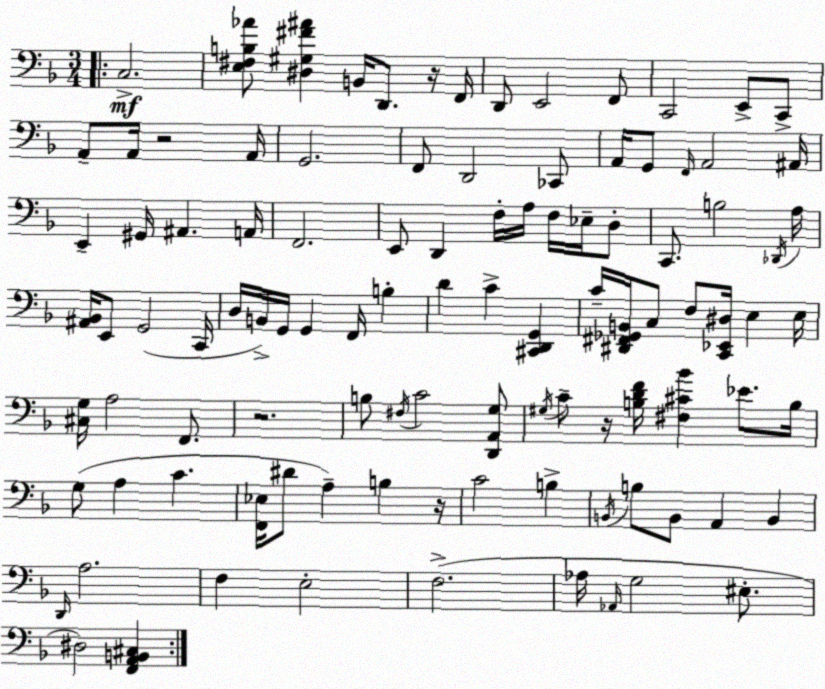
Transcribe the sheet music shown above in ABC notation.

X:1
T:
M:3/4
L:1/8
K:Dm clef=bass
|: !mf!!accent!C,6 | [E,^F,=B,_A] [^D,^G,^F^A]2 =B,,/2 =D,,3/2 z/2 =F,,/2 | D,, E,,4 F,, | C,,4 !accent!E,, !accent!C,, |
!tenuto!A,, A,,/2 z4 A,,/2 | G,,6 | F,, D,,4 _C,, | A,,/2 G,, {F,,/2} A,,4 ^A,,/2 |
!tenuto!E,,2 ^G,,/2 ^A,,3 =A,,/2 | F,,6 | E,, D,,2 .F,/2 A,/2 F,/2 !tenuto!_E,/2 .D, | C,,3/2 =B,4 {/_D,,/2} A,/2 |
[^A,,B,,]/2 E,, (G,,4 C,,/2 | D,/2 !accent!=B,,/2) G,,/2 G,,2 F,,/2 .=B,2 | D2 !accent!C2 [^C,,D,,G,,]2 | !tenuto!C/2 [^D,,^F,,_G,,=B,,]/2 C, =F, [C,,_E,,^D,]/2 =E,2 =E,/2 |
[^C,G,]/2 A,4 F,,3/2 | z6 | =B, {/^F,/2} C4 [D,,A,,G,] | {/^G,/2} !tenuto!C z/2 [=B,DF]/2 [^F,^C_B]2 _E3/2 =B,/2 |
(G, A,2 C3 | [F,,_E,]/2 ^D !tenuto!A,2) =B,2 z/2 | C4 !accent!=B,2 | {/=B,,/2} =B, =B,, A,,2 =B,,2 |
{D,,/2} A,6 | F,2 .E,4 | (!accent!F,6 | _A,/2 {_A,,/2} G,4 .^E,3/2 |
^D,4) [F,,A,,=B,,^C,]2 :|